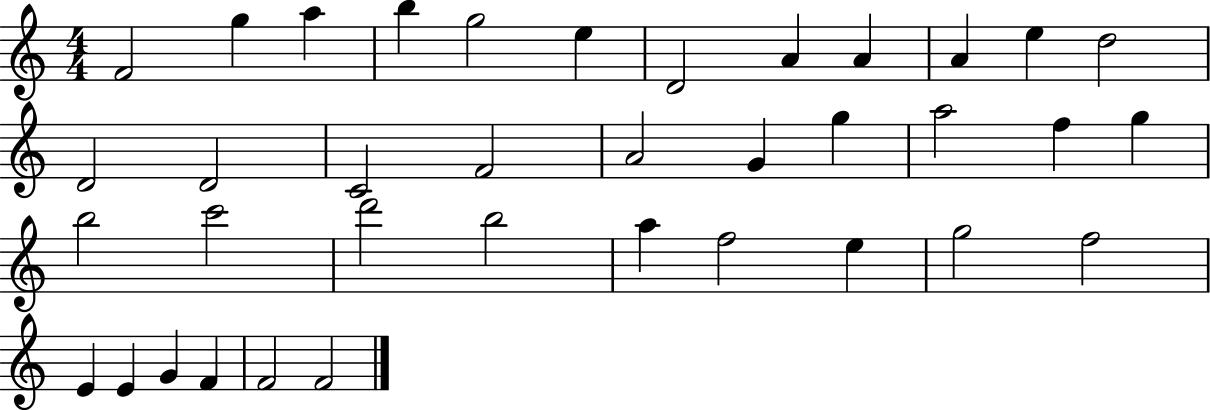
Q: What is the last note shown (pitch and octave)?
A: F4